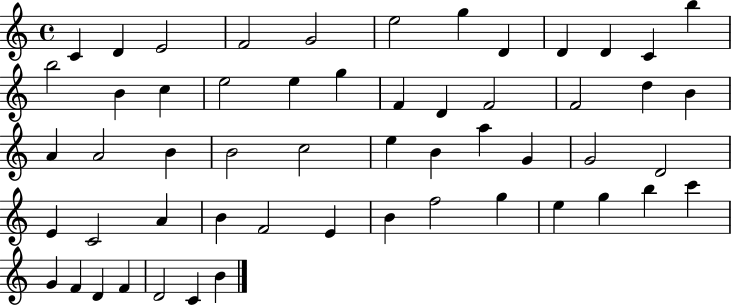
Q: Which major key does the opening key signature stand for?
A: C major